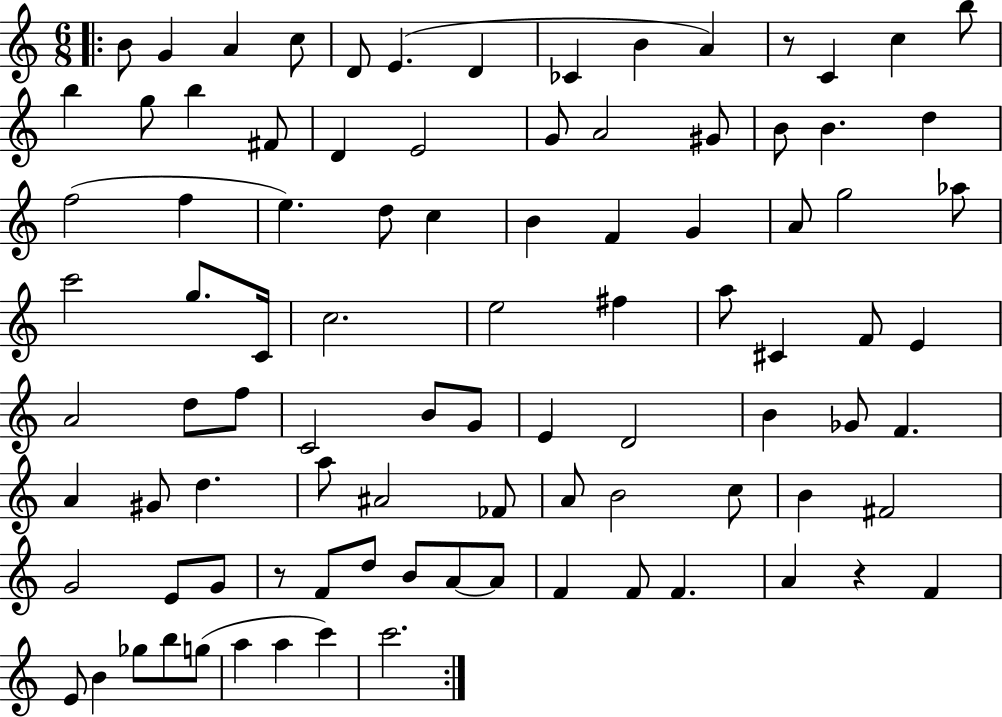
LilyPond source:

{
  \clef treble
  \numericTimeSignature
  \time 6/8
  \key c \major
  \repeat volta 2 { \bar ".|:" b'8 g'4 a'4 c''8 | d'8 e'4.( d'4 | ces'4 b'4 a'4) | r8 c'4 c''4 b''8 | \break b''4 g''8 b''4 fis'8 | d'4 e'2 | g'8 a'2 gis'8 | b'8 b'4. d''4 | \break f''2( f''4 | e''4.) d''8 c''4 | b'4 f'4 g'4 | a'8 g''2 aes''8 | \break c'''2 g''8. c'16 | c''2. | e''2 fis''4 | a''8 cis'4 f'8 e'4 | \break a'2 d''8 f''8 | c'2 b'8 g'8 | e'4 d'2 | b'4 ges'8 f'4. | \break a'4 gis'8 d''4. | a''8 ais'2 fes'8 | a'8 b'2 c''8 | b'4 fis'2 | \break g'2 e'8 g'8 | r8 f'8 d''8 b'8 a'8~ a'8 | f'4 f'8 f'4. | a'4 r4 f'4 | \break e'8 b'4 ges''8 b''8 g''8( | a''4 a''4 c'''4) | c'''2. | }
}